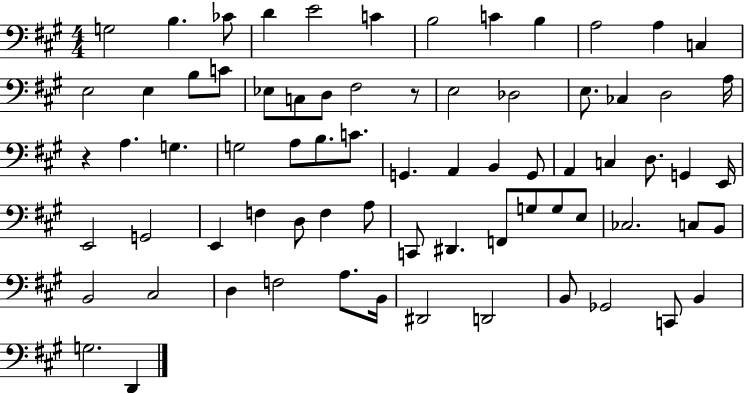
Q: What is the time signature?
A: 4/4